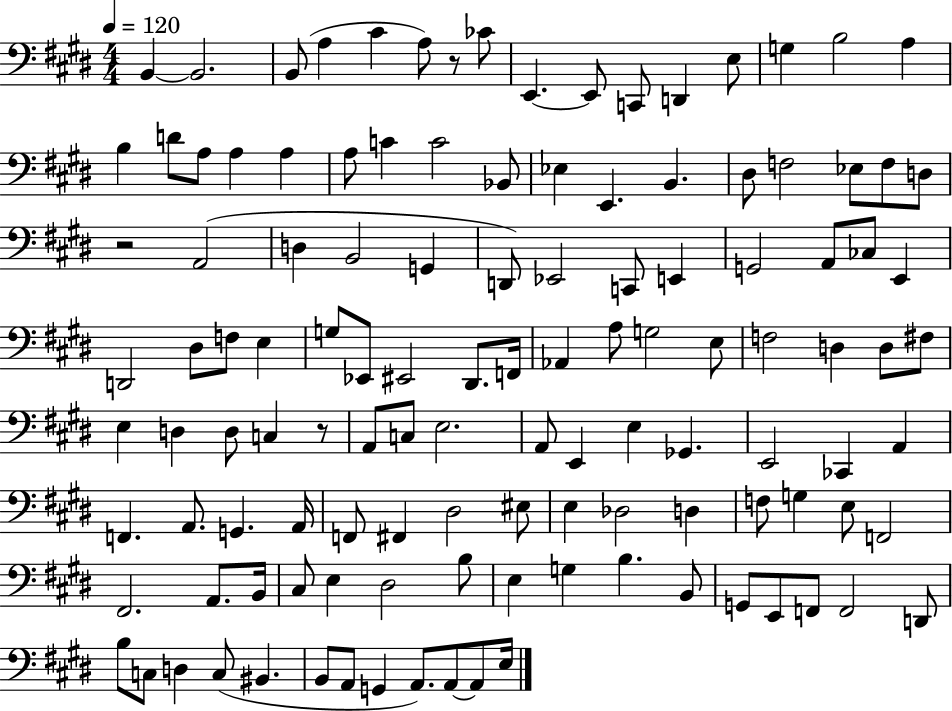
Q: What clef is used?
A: bass